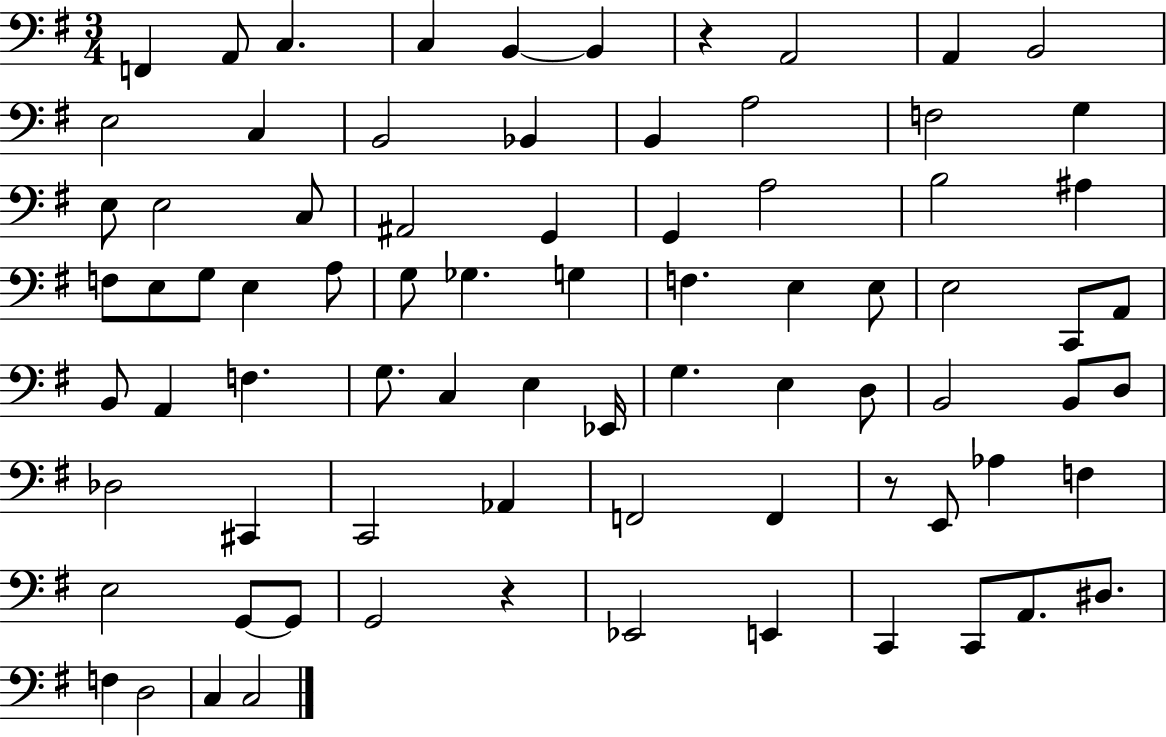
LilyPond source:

{
  \clef bass
  \numericTimeSignature
  \time 3/4
  \key g \major
  f,4 a,8 c4. | c4 b,4~ b,4 | r4 a,2 | a,4 b,2 | \break e2 c4 | b,2 bes,4 | b,4 a2 | f2 g4 | \break e8 e2 c8 | ais,2 g,4 | g,4 a2 | b2 ais4 | \break f8 e8 g8 e4 a8 | g8 ges4. g4 | f4. e4 e8 | e2 c,8 a,8 | \break b,8 a,4 f4. | g8. c4 e4 ees,16 | g4. e4 d8 | b,2 b,8 d8 | \break des2 cis,4 | c,2 aes,4 | f,2 f,4 | r8 e,8 aes4 f4 | \break e2 g,8~ g,8 | g,2 r4 | ees,2 e,4 | c,4 c,8 a,8. dis8. | \break f4 d2 | c4 c2 | \bar "|."
}